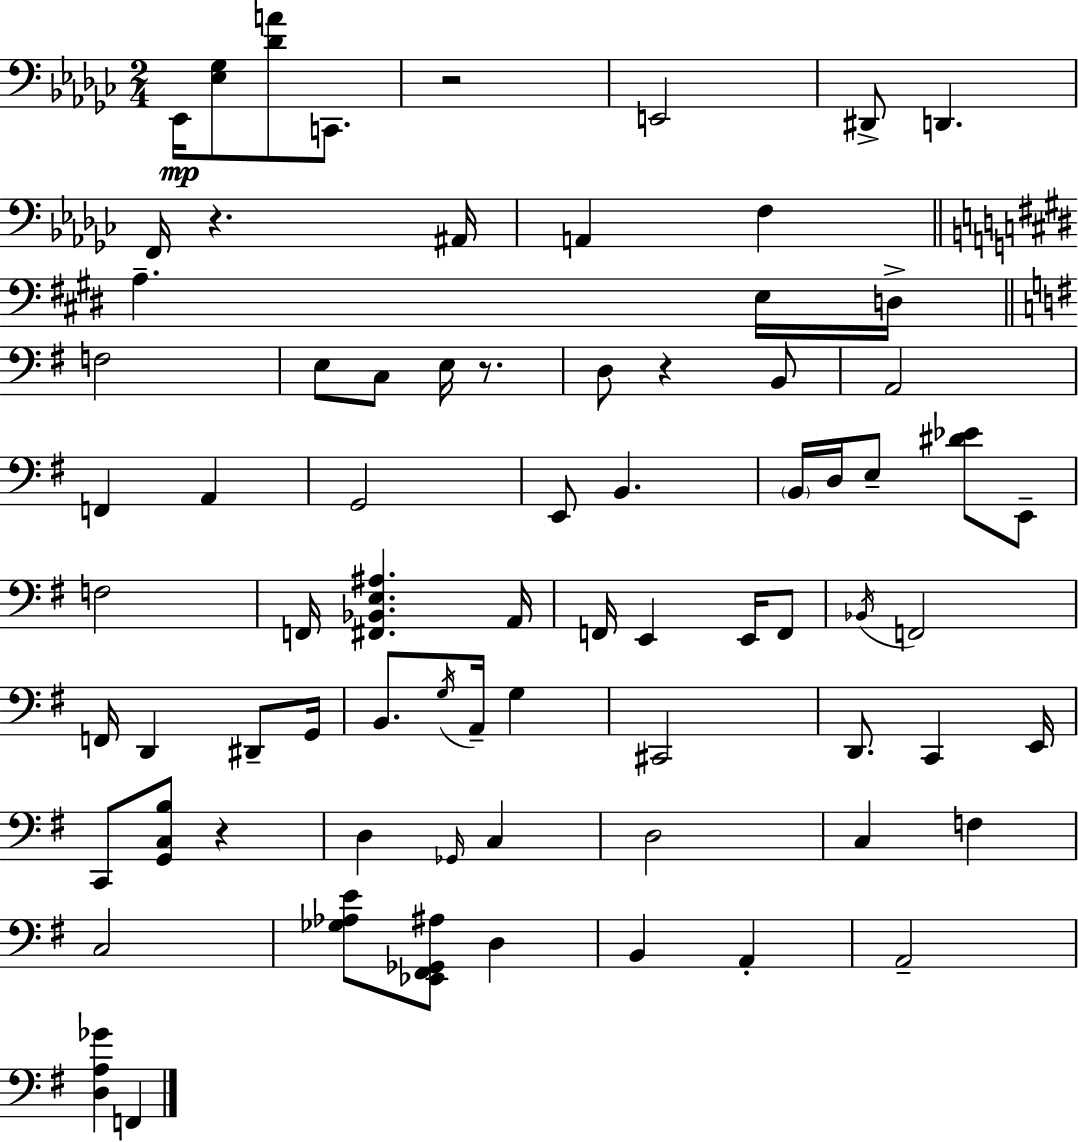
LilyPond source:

{
  \clef bass
  \numericTimeSignature
  \time 2/4
  \key ees \minor
  ees,16\mp <ees ges>8 <des' a'>8 c,8. | r2 | e,2 | dis,8-> d,4. | \break f,16 r4. ais,16 | a,4 f4 | \bar "||" \break \key e \major a4.-- e16 d16-> | \bar "||" \break \key e \minor f2 | e8 c8 e16 r8. | d8 r4 b,8 | a,2 | \break f,4 a,4 | g,2 | e,8 b,4. | \parenthesize b,16 d16 e8-- <dis' ees'>8 e,8-- | \break f2 | f,16 <fis, bes, e ais>4. a,16 | f,16 e,4 e,16 f,8 | \acciaccatura { bes,16 } f,2 | \break f,16 d,4 dis,8-- g,16 | b,8. \acciaccatura { g16 } a,16-- g4 | cis,2 | d,8. c,4 e,16 | \break c,8 <g, c b>8 r4 | d4 \grace { ges,16 } c4 | d2 | c4 f4 | \break c2 | <ges aes e'>8 <ees, fis, ges, ais>8 d4 | b,4 a,4-. | a,2-- | \break <d a ges'>4 f,4 | \bar "|."
}